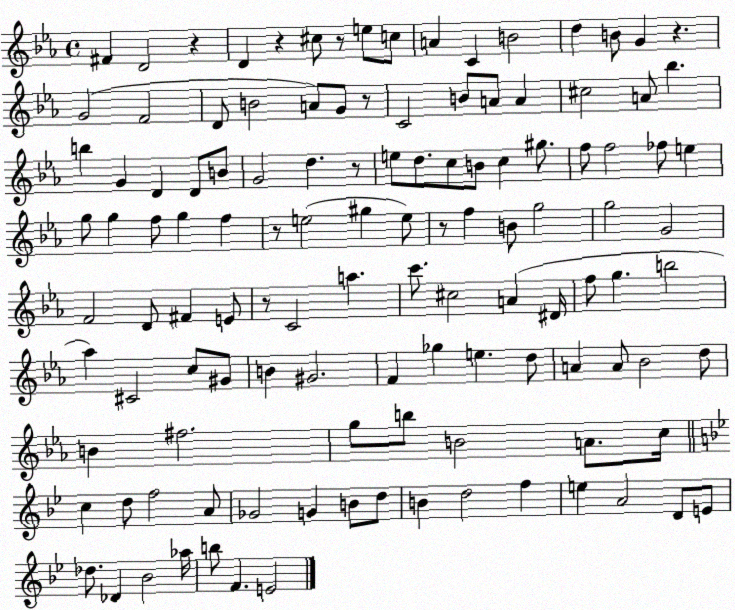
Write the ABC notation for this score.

X:1
T:
M:C
L:1/8
K:Eb
^F2 D4 z2 | D2 z2 ^c z =e =c | =A2 C2 =B4 | d2 =B G2 z3 |
(G4 F4 | D =B4 =A) G z | C4 =B =A =A2 | ^c4 =A b3 |
=b2 G2 D2 D =B | G4 d3 z | =e d3/2 c =B c2 ^g3/2 | f f4 _f =e2 |
g g2 f g2 f2 | z (=e4 ^g2 =e) | z f2 =B g4 | g4 G4 |
F4 D ^F2 =E | z C4 =a3 | c'3/2 ^c4 (=A2 ^D/2 | f g3 =b4 |
a2) ^C4 =c ^G | =B2 ^G6 | F2 _g2 =e3 d | =A2 =A B4 d |
=B2 ^f6 | g =b =B4 =A3/2 c/2 ||
K:Bb
c2 d f4 A | _G4 =G2 =B d | =B2 d4 f2 | =e2 A4 D =E |
_d3/2 _D2 B4 _a/2 | =b F3 =E4 |]